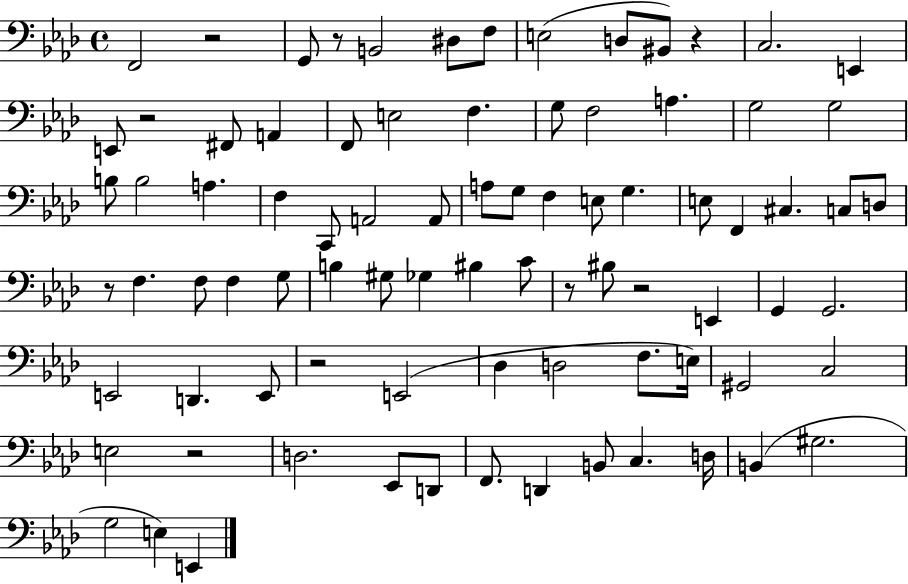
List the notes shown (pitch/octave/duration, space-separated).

F2/h R/h G2/e R/e B2/h D#3/e F3/e E3/h D3/e B#2/e R/q C3/h. E2/q E2/e R/h F#2/e A2/q F2/e E3/h F3/q. G3/e F3/h A3/q. G3/h G3/h B3/e B3/h A3/q. F3/q C2/e A2/h A2/e A3/e G3/e F3/q E3/e G3/q. E3/e F2/q C#3/q. C3/e D3/e R/e F3/q. F3/e F3/q G3/e B3/q G#3/e Gb3/q B#3/q C4/e R/e B#3/e R/h E2/q G2/q G2/h. E2/h D2/q. E2/e R/h E2/h Db3/q D3/h F3/e. E3/s G#2/h C3/h E3/h R/h D3/h. Eb2/e D2/e F2/e. D2/q B2/e C3/q. D3/s B2/q G#3/h. G3/h E3/q E2/q